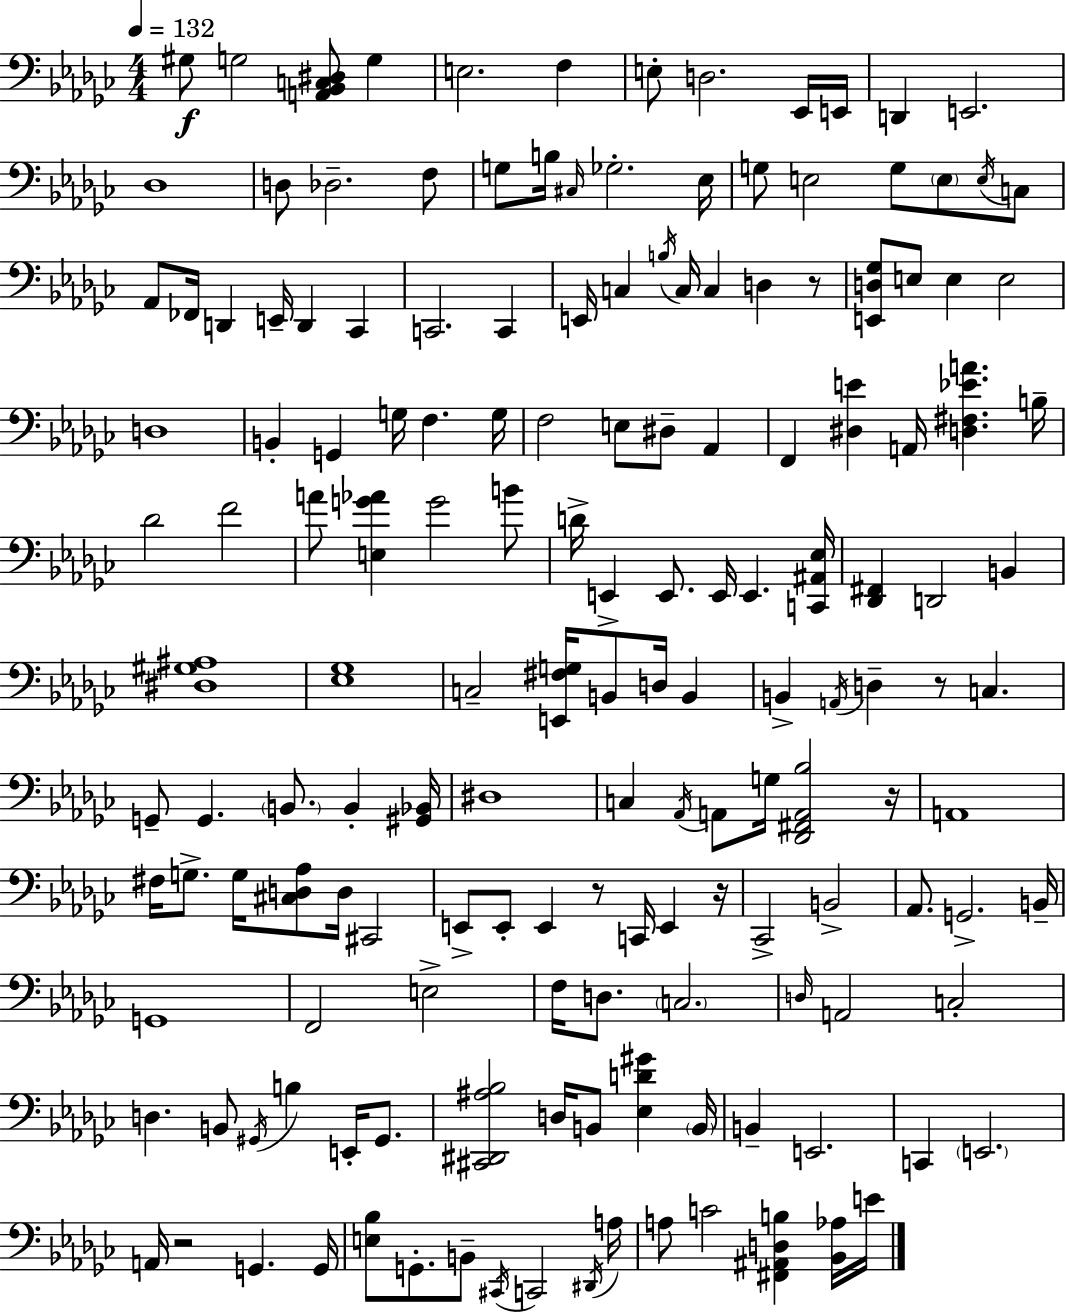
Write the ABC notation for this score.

X:1
T:
M:4/4
L:1/8
Q:1/4=132
K:Ebm clef=bass
!f!^G, =G,4 [=A,,B,,=C,^D,] =G,2 | =E,6 F,2 | .=E, =D,6 _E,,/2 =E,,/2 | =D,,2 =E,,6 |
D,8 | =D, !tenuto!_D,6 F, | =G, =B,/2 {^C,/2} ._G,6 E,/2 | =G, =E,4 =G, =E, {/=E,/2} =C, |
A,, _F,,/2 =D,,2 !tenuto!=E,,/2 =D,,2 C,,2 | =C,,6 =C,,2 | =E,,/2 =C,2 {/=B,/2} =C,/2 =C,2 =D,2 z | [=E,,=D,G,] =E, =E,2 =E,4 |
=D,8 | .=B,,2 =G,,2 =G,/2 F,3 =G,/2 | F,4 =E, !tenuto!^D, A,,2 | F,,2 [^D,=E]2 =A,,/2 [=D,^F,_E=A]3 !tenuto!=B,/2 |
D4 F4 | =A [=E,=G_A]2 =G4 =B | !accent!=D/2 !accent!=E,,2 =E,,3/2 =E,,/2 =E,,3 [=C,,^A,,_E,]/2 | [D,,^F,,]2 =D,,4 =B,,2 |
[^D,^G,^A,]8 | [E,G,]8 | !tenuto!=C,4 [=E,,^F,=G,]/2 =B,, =D,/2 =B,,2 | !accent!=B,,2 {/=A,,/2} !tenuto!=D,2 z =C,3 |
!tenuto!=G,, =G,,3 =B,,3/2 .=B,,2 [^G,,_B,,]/2 | ^D,8 | =C,2 {/A,,/2} =A,, =G,/2 [D,,^F,,=A,,B,]4 z/2 | =A,,8 |
^F,/2 !accent!=G,3/2 =G,/2 [^C,=D,A,] =D,/2 ^C,,4 | !accent!=E,, .=E,, =E,,2 z =C,,/2 =E,,2 z/2 | !accent!C,,4 !accent!=B,,4 | A,,3/2 !accent!=G,,6 !tenuto!=B,,/2 |
=G,,8 | F,,4 !accent!=E,4 | F,/2 =D,3/2 =C,6 | {=D,/2} =A,,4 .=C,4 |
=D,3 =B,, {/^G,,/2} =B,2 .=E,,/2 ^G,,3/2 | [^C,,^D,,^A,B,]4 =D,/2 =B,, [E,=D^G]2 =B,,/2 | !tenuto!=B,,2 =E,,6 | =C,,2 =E,,6 |
=A,,/2 z4 =G,,3 =G,,/2 | [=E,B,] .=G,,3/2 !tenuto!=B,, {/^C,,/2} =C,,4 {/^D,,/2} =A,/2 | =A, =C4 [^F,,^A,,=D,=B,]2 [_B,,_A,]/2 =E/2 |]